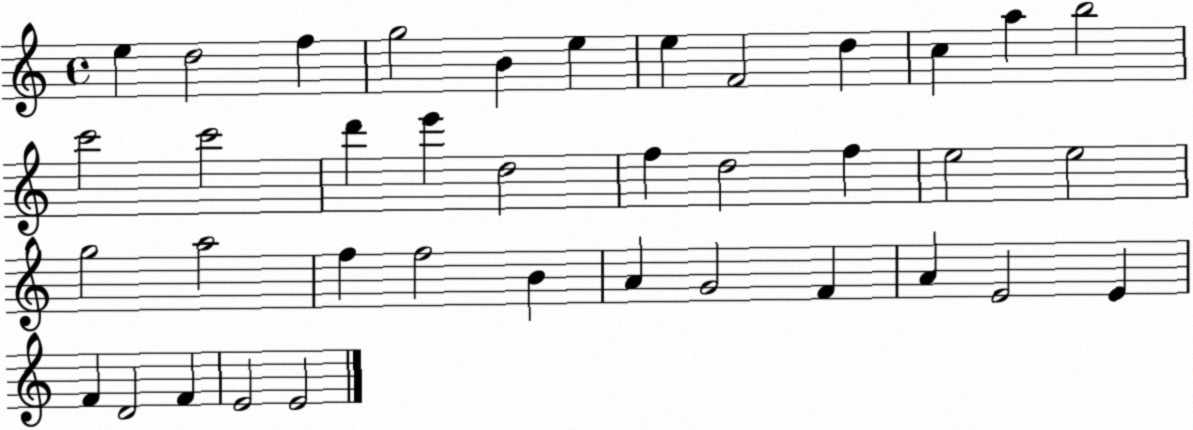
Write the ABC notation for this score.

X:1
T:
M:C
L:1/8
K:C
e2 d4 f2 | g4 B2 e2 | e2 F4 d2 | c2 a2 b4 |
c'4 c'4 | d'2 e'2 d4 | f2 d4 f2 | e4 e4 |
g4 a4 | f2 f4 B2 | A2 G4 F2 | A2 E4 E2 |
F2 D4 F2 | E4 E4 |]